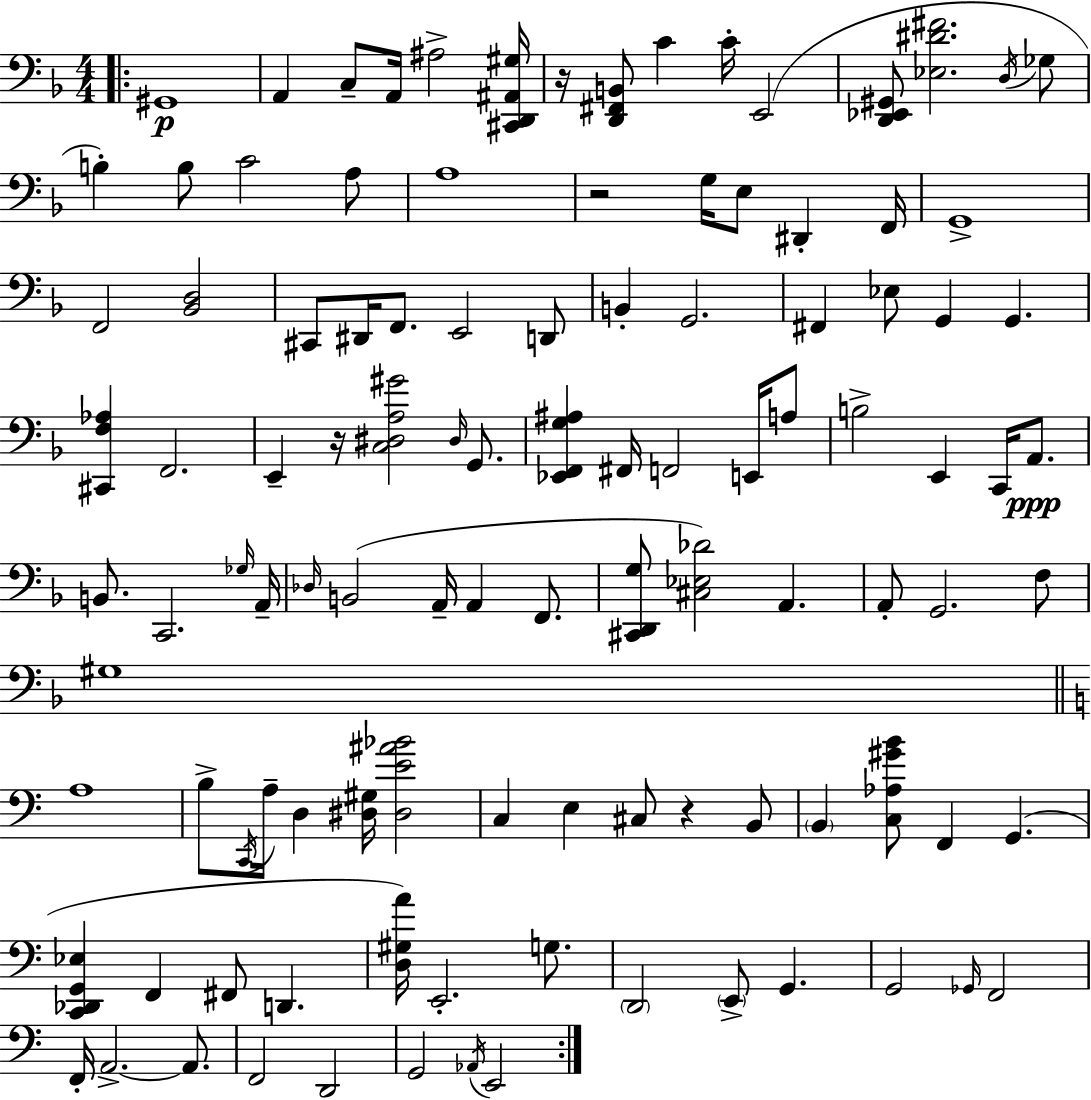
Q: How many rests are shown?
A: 4